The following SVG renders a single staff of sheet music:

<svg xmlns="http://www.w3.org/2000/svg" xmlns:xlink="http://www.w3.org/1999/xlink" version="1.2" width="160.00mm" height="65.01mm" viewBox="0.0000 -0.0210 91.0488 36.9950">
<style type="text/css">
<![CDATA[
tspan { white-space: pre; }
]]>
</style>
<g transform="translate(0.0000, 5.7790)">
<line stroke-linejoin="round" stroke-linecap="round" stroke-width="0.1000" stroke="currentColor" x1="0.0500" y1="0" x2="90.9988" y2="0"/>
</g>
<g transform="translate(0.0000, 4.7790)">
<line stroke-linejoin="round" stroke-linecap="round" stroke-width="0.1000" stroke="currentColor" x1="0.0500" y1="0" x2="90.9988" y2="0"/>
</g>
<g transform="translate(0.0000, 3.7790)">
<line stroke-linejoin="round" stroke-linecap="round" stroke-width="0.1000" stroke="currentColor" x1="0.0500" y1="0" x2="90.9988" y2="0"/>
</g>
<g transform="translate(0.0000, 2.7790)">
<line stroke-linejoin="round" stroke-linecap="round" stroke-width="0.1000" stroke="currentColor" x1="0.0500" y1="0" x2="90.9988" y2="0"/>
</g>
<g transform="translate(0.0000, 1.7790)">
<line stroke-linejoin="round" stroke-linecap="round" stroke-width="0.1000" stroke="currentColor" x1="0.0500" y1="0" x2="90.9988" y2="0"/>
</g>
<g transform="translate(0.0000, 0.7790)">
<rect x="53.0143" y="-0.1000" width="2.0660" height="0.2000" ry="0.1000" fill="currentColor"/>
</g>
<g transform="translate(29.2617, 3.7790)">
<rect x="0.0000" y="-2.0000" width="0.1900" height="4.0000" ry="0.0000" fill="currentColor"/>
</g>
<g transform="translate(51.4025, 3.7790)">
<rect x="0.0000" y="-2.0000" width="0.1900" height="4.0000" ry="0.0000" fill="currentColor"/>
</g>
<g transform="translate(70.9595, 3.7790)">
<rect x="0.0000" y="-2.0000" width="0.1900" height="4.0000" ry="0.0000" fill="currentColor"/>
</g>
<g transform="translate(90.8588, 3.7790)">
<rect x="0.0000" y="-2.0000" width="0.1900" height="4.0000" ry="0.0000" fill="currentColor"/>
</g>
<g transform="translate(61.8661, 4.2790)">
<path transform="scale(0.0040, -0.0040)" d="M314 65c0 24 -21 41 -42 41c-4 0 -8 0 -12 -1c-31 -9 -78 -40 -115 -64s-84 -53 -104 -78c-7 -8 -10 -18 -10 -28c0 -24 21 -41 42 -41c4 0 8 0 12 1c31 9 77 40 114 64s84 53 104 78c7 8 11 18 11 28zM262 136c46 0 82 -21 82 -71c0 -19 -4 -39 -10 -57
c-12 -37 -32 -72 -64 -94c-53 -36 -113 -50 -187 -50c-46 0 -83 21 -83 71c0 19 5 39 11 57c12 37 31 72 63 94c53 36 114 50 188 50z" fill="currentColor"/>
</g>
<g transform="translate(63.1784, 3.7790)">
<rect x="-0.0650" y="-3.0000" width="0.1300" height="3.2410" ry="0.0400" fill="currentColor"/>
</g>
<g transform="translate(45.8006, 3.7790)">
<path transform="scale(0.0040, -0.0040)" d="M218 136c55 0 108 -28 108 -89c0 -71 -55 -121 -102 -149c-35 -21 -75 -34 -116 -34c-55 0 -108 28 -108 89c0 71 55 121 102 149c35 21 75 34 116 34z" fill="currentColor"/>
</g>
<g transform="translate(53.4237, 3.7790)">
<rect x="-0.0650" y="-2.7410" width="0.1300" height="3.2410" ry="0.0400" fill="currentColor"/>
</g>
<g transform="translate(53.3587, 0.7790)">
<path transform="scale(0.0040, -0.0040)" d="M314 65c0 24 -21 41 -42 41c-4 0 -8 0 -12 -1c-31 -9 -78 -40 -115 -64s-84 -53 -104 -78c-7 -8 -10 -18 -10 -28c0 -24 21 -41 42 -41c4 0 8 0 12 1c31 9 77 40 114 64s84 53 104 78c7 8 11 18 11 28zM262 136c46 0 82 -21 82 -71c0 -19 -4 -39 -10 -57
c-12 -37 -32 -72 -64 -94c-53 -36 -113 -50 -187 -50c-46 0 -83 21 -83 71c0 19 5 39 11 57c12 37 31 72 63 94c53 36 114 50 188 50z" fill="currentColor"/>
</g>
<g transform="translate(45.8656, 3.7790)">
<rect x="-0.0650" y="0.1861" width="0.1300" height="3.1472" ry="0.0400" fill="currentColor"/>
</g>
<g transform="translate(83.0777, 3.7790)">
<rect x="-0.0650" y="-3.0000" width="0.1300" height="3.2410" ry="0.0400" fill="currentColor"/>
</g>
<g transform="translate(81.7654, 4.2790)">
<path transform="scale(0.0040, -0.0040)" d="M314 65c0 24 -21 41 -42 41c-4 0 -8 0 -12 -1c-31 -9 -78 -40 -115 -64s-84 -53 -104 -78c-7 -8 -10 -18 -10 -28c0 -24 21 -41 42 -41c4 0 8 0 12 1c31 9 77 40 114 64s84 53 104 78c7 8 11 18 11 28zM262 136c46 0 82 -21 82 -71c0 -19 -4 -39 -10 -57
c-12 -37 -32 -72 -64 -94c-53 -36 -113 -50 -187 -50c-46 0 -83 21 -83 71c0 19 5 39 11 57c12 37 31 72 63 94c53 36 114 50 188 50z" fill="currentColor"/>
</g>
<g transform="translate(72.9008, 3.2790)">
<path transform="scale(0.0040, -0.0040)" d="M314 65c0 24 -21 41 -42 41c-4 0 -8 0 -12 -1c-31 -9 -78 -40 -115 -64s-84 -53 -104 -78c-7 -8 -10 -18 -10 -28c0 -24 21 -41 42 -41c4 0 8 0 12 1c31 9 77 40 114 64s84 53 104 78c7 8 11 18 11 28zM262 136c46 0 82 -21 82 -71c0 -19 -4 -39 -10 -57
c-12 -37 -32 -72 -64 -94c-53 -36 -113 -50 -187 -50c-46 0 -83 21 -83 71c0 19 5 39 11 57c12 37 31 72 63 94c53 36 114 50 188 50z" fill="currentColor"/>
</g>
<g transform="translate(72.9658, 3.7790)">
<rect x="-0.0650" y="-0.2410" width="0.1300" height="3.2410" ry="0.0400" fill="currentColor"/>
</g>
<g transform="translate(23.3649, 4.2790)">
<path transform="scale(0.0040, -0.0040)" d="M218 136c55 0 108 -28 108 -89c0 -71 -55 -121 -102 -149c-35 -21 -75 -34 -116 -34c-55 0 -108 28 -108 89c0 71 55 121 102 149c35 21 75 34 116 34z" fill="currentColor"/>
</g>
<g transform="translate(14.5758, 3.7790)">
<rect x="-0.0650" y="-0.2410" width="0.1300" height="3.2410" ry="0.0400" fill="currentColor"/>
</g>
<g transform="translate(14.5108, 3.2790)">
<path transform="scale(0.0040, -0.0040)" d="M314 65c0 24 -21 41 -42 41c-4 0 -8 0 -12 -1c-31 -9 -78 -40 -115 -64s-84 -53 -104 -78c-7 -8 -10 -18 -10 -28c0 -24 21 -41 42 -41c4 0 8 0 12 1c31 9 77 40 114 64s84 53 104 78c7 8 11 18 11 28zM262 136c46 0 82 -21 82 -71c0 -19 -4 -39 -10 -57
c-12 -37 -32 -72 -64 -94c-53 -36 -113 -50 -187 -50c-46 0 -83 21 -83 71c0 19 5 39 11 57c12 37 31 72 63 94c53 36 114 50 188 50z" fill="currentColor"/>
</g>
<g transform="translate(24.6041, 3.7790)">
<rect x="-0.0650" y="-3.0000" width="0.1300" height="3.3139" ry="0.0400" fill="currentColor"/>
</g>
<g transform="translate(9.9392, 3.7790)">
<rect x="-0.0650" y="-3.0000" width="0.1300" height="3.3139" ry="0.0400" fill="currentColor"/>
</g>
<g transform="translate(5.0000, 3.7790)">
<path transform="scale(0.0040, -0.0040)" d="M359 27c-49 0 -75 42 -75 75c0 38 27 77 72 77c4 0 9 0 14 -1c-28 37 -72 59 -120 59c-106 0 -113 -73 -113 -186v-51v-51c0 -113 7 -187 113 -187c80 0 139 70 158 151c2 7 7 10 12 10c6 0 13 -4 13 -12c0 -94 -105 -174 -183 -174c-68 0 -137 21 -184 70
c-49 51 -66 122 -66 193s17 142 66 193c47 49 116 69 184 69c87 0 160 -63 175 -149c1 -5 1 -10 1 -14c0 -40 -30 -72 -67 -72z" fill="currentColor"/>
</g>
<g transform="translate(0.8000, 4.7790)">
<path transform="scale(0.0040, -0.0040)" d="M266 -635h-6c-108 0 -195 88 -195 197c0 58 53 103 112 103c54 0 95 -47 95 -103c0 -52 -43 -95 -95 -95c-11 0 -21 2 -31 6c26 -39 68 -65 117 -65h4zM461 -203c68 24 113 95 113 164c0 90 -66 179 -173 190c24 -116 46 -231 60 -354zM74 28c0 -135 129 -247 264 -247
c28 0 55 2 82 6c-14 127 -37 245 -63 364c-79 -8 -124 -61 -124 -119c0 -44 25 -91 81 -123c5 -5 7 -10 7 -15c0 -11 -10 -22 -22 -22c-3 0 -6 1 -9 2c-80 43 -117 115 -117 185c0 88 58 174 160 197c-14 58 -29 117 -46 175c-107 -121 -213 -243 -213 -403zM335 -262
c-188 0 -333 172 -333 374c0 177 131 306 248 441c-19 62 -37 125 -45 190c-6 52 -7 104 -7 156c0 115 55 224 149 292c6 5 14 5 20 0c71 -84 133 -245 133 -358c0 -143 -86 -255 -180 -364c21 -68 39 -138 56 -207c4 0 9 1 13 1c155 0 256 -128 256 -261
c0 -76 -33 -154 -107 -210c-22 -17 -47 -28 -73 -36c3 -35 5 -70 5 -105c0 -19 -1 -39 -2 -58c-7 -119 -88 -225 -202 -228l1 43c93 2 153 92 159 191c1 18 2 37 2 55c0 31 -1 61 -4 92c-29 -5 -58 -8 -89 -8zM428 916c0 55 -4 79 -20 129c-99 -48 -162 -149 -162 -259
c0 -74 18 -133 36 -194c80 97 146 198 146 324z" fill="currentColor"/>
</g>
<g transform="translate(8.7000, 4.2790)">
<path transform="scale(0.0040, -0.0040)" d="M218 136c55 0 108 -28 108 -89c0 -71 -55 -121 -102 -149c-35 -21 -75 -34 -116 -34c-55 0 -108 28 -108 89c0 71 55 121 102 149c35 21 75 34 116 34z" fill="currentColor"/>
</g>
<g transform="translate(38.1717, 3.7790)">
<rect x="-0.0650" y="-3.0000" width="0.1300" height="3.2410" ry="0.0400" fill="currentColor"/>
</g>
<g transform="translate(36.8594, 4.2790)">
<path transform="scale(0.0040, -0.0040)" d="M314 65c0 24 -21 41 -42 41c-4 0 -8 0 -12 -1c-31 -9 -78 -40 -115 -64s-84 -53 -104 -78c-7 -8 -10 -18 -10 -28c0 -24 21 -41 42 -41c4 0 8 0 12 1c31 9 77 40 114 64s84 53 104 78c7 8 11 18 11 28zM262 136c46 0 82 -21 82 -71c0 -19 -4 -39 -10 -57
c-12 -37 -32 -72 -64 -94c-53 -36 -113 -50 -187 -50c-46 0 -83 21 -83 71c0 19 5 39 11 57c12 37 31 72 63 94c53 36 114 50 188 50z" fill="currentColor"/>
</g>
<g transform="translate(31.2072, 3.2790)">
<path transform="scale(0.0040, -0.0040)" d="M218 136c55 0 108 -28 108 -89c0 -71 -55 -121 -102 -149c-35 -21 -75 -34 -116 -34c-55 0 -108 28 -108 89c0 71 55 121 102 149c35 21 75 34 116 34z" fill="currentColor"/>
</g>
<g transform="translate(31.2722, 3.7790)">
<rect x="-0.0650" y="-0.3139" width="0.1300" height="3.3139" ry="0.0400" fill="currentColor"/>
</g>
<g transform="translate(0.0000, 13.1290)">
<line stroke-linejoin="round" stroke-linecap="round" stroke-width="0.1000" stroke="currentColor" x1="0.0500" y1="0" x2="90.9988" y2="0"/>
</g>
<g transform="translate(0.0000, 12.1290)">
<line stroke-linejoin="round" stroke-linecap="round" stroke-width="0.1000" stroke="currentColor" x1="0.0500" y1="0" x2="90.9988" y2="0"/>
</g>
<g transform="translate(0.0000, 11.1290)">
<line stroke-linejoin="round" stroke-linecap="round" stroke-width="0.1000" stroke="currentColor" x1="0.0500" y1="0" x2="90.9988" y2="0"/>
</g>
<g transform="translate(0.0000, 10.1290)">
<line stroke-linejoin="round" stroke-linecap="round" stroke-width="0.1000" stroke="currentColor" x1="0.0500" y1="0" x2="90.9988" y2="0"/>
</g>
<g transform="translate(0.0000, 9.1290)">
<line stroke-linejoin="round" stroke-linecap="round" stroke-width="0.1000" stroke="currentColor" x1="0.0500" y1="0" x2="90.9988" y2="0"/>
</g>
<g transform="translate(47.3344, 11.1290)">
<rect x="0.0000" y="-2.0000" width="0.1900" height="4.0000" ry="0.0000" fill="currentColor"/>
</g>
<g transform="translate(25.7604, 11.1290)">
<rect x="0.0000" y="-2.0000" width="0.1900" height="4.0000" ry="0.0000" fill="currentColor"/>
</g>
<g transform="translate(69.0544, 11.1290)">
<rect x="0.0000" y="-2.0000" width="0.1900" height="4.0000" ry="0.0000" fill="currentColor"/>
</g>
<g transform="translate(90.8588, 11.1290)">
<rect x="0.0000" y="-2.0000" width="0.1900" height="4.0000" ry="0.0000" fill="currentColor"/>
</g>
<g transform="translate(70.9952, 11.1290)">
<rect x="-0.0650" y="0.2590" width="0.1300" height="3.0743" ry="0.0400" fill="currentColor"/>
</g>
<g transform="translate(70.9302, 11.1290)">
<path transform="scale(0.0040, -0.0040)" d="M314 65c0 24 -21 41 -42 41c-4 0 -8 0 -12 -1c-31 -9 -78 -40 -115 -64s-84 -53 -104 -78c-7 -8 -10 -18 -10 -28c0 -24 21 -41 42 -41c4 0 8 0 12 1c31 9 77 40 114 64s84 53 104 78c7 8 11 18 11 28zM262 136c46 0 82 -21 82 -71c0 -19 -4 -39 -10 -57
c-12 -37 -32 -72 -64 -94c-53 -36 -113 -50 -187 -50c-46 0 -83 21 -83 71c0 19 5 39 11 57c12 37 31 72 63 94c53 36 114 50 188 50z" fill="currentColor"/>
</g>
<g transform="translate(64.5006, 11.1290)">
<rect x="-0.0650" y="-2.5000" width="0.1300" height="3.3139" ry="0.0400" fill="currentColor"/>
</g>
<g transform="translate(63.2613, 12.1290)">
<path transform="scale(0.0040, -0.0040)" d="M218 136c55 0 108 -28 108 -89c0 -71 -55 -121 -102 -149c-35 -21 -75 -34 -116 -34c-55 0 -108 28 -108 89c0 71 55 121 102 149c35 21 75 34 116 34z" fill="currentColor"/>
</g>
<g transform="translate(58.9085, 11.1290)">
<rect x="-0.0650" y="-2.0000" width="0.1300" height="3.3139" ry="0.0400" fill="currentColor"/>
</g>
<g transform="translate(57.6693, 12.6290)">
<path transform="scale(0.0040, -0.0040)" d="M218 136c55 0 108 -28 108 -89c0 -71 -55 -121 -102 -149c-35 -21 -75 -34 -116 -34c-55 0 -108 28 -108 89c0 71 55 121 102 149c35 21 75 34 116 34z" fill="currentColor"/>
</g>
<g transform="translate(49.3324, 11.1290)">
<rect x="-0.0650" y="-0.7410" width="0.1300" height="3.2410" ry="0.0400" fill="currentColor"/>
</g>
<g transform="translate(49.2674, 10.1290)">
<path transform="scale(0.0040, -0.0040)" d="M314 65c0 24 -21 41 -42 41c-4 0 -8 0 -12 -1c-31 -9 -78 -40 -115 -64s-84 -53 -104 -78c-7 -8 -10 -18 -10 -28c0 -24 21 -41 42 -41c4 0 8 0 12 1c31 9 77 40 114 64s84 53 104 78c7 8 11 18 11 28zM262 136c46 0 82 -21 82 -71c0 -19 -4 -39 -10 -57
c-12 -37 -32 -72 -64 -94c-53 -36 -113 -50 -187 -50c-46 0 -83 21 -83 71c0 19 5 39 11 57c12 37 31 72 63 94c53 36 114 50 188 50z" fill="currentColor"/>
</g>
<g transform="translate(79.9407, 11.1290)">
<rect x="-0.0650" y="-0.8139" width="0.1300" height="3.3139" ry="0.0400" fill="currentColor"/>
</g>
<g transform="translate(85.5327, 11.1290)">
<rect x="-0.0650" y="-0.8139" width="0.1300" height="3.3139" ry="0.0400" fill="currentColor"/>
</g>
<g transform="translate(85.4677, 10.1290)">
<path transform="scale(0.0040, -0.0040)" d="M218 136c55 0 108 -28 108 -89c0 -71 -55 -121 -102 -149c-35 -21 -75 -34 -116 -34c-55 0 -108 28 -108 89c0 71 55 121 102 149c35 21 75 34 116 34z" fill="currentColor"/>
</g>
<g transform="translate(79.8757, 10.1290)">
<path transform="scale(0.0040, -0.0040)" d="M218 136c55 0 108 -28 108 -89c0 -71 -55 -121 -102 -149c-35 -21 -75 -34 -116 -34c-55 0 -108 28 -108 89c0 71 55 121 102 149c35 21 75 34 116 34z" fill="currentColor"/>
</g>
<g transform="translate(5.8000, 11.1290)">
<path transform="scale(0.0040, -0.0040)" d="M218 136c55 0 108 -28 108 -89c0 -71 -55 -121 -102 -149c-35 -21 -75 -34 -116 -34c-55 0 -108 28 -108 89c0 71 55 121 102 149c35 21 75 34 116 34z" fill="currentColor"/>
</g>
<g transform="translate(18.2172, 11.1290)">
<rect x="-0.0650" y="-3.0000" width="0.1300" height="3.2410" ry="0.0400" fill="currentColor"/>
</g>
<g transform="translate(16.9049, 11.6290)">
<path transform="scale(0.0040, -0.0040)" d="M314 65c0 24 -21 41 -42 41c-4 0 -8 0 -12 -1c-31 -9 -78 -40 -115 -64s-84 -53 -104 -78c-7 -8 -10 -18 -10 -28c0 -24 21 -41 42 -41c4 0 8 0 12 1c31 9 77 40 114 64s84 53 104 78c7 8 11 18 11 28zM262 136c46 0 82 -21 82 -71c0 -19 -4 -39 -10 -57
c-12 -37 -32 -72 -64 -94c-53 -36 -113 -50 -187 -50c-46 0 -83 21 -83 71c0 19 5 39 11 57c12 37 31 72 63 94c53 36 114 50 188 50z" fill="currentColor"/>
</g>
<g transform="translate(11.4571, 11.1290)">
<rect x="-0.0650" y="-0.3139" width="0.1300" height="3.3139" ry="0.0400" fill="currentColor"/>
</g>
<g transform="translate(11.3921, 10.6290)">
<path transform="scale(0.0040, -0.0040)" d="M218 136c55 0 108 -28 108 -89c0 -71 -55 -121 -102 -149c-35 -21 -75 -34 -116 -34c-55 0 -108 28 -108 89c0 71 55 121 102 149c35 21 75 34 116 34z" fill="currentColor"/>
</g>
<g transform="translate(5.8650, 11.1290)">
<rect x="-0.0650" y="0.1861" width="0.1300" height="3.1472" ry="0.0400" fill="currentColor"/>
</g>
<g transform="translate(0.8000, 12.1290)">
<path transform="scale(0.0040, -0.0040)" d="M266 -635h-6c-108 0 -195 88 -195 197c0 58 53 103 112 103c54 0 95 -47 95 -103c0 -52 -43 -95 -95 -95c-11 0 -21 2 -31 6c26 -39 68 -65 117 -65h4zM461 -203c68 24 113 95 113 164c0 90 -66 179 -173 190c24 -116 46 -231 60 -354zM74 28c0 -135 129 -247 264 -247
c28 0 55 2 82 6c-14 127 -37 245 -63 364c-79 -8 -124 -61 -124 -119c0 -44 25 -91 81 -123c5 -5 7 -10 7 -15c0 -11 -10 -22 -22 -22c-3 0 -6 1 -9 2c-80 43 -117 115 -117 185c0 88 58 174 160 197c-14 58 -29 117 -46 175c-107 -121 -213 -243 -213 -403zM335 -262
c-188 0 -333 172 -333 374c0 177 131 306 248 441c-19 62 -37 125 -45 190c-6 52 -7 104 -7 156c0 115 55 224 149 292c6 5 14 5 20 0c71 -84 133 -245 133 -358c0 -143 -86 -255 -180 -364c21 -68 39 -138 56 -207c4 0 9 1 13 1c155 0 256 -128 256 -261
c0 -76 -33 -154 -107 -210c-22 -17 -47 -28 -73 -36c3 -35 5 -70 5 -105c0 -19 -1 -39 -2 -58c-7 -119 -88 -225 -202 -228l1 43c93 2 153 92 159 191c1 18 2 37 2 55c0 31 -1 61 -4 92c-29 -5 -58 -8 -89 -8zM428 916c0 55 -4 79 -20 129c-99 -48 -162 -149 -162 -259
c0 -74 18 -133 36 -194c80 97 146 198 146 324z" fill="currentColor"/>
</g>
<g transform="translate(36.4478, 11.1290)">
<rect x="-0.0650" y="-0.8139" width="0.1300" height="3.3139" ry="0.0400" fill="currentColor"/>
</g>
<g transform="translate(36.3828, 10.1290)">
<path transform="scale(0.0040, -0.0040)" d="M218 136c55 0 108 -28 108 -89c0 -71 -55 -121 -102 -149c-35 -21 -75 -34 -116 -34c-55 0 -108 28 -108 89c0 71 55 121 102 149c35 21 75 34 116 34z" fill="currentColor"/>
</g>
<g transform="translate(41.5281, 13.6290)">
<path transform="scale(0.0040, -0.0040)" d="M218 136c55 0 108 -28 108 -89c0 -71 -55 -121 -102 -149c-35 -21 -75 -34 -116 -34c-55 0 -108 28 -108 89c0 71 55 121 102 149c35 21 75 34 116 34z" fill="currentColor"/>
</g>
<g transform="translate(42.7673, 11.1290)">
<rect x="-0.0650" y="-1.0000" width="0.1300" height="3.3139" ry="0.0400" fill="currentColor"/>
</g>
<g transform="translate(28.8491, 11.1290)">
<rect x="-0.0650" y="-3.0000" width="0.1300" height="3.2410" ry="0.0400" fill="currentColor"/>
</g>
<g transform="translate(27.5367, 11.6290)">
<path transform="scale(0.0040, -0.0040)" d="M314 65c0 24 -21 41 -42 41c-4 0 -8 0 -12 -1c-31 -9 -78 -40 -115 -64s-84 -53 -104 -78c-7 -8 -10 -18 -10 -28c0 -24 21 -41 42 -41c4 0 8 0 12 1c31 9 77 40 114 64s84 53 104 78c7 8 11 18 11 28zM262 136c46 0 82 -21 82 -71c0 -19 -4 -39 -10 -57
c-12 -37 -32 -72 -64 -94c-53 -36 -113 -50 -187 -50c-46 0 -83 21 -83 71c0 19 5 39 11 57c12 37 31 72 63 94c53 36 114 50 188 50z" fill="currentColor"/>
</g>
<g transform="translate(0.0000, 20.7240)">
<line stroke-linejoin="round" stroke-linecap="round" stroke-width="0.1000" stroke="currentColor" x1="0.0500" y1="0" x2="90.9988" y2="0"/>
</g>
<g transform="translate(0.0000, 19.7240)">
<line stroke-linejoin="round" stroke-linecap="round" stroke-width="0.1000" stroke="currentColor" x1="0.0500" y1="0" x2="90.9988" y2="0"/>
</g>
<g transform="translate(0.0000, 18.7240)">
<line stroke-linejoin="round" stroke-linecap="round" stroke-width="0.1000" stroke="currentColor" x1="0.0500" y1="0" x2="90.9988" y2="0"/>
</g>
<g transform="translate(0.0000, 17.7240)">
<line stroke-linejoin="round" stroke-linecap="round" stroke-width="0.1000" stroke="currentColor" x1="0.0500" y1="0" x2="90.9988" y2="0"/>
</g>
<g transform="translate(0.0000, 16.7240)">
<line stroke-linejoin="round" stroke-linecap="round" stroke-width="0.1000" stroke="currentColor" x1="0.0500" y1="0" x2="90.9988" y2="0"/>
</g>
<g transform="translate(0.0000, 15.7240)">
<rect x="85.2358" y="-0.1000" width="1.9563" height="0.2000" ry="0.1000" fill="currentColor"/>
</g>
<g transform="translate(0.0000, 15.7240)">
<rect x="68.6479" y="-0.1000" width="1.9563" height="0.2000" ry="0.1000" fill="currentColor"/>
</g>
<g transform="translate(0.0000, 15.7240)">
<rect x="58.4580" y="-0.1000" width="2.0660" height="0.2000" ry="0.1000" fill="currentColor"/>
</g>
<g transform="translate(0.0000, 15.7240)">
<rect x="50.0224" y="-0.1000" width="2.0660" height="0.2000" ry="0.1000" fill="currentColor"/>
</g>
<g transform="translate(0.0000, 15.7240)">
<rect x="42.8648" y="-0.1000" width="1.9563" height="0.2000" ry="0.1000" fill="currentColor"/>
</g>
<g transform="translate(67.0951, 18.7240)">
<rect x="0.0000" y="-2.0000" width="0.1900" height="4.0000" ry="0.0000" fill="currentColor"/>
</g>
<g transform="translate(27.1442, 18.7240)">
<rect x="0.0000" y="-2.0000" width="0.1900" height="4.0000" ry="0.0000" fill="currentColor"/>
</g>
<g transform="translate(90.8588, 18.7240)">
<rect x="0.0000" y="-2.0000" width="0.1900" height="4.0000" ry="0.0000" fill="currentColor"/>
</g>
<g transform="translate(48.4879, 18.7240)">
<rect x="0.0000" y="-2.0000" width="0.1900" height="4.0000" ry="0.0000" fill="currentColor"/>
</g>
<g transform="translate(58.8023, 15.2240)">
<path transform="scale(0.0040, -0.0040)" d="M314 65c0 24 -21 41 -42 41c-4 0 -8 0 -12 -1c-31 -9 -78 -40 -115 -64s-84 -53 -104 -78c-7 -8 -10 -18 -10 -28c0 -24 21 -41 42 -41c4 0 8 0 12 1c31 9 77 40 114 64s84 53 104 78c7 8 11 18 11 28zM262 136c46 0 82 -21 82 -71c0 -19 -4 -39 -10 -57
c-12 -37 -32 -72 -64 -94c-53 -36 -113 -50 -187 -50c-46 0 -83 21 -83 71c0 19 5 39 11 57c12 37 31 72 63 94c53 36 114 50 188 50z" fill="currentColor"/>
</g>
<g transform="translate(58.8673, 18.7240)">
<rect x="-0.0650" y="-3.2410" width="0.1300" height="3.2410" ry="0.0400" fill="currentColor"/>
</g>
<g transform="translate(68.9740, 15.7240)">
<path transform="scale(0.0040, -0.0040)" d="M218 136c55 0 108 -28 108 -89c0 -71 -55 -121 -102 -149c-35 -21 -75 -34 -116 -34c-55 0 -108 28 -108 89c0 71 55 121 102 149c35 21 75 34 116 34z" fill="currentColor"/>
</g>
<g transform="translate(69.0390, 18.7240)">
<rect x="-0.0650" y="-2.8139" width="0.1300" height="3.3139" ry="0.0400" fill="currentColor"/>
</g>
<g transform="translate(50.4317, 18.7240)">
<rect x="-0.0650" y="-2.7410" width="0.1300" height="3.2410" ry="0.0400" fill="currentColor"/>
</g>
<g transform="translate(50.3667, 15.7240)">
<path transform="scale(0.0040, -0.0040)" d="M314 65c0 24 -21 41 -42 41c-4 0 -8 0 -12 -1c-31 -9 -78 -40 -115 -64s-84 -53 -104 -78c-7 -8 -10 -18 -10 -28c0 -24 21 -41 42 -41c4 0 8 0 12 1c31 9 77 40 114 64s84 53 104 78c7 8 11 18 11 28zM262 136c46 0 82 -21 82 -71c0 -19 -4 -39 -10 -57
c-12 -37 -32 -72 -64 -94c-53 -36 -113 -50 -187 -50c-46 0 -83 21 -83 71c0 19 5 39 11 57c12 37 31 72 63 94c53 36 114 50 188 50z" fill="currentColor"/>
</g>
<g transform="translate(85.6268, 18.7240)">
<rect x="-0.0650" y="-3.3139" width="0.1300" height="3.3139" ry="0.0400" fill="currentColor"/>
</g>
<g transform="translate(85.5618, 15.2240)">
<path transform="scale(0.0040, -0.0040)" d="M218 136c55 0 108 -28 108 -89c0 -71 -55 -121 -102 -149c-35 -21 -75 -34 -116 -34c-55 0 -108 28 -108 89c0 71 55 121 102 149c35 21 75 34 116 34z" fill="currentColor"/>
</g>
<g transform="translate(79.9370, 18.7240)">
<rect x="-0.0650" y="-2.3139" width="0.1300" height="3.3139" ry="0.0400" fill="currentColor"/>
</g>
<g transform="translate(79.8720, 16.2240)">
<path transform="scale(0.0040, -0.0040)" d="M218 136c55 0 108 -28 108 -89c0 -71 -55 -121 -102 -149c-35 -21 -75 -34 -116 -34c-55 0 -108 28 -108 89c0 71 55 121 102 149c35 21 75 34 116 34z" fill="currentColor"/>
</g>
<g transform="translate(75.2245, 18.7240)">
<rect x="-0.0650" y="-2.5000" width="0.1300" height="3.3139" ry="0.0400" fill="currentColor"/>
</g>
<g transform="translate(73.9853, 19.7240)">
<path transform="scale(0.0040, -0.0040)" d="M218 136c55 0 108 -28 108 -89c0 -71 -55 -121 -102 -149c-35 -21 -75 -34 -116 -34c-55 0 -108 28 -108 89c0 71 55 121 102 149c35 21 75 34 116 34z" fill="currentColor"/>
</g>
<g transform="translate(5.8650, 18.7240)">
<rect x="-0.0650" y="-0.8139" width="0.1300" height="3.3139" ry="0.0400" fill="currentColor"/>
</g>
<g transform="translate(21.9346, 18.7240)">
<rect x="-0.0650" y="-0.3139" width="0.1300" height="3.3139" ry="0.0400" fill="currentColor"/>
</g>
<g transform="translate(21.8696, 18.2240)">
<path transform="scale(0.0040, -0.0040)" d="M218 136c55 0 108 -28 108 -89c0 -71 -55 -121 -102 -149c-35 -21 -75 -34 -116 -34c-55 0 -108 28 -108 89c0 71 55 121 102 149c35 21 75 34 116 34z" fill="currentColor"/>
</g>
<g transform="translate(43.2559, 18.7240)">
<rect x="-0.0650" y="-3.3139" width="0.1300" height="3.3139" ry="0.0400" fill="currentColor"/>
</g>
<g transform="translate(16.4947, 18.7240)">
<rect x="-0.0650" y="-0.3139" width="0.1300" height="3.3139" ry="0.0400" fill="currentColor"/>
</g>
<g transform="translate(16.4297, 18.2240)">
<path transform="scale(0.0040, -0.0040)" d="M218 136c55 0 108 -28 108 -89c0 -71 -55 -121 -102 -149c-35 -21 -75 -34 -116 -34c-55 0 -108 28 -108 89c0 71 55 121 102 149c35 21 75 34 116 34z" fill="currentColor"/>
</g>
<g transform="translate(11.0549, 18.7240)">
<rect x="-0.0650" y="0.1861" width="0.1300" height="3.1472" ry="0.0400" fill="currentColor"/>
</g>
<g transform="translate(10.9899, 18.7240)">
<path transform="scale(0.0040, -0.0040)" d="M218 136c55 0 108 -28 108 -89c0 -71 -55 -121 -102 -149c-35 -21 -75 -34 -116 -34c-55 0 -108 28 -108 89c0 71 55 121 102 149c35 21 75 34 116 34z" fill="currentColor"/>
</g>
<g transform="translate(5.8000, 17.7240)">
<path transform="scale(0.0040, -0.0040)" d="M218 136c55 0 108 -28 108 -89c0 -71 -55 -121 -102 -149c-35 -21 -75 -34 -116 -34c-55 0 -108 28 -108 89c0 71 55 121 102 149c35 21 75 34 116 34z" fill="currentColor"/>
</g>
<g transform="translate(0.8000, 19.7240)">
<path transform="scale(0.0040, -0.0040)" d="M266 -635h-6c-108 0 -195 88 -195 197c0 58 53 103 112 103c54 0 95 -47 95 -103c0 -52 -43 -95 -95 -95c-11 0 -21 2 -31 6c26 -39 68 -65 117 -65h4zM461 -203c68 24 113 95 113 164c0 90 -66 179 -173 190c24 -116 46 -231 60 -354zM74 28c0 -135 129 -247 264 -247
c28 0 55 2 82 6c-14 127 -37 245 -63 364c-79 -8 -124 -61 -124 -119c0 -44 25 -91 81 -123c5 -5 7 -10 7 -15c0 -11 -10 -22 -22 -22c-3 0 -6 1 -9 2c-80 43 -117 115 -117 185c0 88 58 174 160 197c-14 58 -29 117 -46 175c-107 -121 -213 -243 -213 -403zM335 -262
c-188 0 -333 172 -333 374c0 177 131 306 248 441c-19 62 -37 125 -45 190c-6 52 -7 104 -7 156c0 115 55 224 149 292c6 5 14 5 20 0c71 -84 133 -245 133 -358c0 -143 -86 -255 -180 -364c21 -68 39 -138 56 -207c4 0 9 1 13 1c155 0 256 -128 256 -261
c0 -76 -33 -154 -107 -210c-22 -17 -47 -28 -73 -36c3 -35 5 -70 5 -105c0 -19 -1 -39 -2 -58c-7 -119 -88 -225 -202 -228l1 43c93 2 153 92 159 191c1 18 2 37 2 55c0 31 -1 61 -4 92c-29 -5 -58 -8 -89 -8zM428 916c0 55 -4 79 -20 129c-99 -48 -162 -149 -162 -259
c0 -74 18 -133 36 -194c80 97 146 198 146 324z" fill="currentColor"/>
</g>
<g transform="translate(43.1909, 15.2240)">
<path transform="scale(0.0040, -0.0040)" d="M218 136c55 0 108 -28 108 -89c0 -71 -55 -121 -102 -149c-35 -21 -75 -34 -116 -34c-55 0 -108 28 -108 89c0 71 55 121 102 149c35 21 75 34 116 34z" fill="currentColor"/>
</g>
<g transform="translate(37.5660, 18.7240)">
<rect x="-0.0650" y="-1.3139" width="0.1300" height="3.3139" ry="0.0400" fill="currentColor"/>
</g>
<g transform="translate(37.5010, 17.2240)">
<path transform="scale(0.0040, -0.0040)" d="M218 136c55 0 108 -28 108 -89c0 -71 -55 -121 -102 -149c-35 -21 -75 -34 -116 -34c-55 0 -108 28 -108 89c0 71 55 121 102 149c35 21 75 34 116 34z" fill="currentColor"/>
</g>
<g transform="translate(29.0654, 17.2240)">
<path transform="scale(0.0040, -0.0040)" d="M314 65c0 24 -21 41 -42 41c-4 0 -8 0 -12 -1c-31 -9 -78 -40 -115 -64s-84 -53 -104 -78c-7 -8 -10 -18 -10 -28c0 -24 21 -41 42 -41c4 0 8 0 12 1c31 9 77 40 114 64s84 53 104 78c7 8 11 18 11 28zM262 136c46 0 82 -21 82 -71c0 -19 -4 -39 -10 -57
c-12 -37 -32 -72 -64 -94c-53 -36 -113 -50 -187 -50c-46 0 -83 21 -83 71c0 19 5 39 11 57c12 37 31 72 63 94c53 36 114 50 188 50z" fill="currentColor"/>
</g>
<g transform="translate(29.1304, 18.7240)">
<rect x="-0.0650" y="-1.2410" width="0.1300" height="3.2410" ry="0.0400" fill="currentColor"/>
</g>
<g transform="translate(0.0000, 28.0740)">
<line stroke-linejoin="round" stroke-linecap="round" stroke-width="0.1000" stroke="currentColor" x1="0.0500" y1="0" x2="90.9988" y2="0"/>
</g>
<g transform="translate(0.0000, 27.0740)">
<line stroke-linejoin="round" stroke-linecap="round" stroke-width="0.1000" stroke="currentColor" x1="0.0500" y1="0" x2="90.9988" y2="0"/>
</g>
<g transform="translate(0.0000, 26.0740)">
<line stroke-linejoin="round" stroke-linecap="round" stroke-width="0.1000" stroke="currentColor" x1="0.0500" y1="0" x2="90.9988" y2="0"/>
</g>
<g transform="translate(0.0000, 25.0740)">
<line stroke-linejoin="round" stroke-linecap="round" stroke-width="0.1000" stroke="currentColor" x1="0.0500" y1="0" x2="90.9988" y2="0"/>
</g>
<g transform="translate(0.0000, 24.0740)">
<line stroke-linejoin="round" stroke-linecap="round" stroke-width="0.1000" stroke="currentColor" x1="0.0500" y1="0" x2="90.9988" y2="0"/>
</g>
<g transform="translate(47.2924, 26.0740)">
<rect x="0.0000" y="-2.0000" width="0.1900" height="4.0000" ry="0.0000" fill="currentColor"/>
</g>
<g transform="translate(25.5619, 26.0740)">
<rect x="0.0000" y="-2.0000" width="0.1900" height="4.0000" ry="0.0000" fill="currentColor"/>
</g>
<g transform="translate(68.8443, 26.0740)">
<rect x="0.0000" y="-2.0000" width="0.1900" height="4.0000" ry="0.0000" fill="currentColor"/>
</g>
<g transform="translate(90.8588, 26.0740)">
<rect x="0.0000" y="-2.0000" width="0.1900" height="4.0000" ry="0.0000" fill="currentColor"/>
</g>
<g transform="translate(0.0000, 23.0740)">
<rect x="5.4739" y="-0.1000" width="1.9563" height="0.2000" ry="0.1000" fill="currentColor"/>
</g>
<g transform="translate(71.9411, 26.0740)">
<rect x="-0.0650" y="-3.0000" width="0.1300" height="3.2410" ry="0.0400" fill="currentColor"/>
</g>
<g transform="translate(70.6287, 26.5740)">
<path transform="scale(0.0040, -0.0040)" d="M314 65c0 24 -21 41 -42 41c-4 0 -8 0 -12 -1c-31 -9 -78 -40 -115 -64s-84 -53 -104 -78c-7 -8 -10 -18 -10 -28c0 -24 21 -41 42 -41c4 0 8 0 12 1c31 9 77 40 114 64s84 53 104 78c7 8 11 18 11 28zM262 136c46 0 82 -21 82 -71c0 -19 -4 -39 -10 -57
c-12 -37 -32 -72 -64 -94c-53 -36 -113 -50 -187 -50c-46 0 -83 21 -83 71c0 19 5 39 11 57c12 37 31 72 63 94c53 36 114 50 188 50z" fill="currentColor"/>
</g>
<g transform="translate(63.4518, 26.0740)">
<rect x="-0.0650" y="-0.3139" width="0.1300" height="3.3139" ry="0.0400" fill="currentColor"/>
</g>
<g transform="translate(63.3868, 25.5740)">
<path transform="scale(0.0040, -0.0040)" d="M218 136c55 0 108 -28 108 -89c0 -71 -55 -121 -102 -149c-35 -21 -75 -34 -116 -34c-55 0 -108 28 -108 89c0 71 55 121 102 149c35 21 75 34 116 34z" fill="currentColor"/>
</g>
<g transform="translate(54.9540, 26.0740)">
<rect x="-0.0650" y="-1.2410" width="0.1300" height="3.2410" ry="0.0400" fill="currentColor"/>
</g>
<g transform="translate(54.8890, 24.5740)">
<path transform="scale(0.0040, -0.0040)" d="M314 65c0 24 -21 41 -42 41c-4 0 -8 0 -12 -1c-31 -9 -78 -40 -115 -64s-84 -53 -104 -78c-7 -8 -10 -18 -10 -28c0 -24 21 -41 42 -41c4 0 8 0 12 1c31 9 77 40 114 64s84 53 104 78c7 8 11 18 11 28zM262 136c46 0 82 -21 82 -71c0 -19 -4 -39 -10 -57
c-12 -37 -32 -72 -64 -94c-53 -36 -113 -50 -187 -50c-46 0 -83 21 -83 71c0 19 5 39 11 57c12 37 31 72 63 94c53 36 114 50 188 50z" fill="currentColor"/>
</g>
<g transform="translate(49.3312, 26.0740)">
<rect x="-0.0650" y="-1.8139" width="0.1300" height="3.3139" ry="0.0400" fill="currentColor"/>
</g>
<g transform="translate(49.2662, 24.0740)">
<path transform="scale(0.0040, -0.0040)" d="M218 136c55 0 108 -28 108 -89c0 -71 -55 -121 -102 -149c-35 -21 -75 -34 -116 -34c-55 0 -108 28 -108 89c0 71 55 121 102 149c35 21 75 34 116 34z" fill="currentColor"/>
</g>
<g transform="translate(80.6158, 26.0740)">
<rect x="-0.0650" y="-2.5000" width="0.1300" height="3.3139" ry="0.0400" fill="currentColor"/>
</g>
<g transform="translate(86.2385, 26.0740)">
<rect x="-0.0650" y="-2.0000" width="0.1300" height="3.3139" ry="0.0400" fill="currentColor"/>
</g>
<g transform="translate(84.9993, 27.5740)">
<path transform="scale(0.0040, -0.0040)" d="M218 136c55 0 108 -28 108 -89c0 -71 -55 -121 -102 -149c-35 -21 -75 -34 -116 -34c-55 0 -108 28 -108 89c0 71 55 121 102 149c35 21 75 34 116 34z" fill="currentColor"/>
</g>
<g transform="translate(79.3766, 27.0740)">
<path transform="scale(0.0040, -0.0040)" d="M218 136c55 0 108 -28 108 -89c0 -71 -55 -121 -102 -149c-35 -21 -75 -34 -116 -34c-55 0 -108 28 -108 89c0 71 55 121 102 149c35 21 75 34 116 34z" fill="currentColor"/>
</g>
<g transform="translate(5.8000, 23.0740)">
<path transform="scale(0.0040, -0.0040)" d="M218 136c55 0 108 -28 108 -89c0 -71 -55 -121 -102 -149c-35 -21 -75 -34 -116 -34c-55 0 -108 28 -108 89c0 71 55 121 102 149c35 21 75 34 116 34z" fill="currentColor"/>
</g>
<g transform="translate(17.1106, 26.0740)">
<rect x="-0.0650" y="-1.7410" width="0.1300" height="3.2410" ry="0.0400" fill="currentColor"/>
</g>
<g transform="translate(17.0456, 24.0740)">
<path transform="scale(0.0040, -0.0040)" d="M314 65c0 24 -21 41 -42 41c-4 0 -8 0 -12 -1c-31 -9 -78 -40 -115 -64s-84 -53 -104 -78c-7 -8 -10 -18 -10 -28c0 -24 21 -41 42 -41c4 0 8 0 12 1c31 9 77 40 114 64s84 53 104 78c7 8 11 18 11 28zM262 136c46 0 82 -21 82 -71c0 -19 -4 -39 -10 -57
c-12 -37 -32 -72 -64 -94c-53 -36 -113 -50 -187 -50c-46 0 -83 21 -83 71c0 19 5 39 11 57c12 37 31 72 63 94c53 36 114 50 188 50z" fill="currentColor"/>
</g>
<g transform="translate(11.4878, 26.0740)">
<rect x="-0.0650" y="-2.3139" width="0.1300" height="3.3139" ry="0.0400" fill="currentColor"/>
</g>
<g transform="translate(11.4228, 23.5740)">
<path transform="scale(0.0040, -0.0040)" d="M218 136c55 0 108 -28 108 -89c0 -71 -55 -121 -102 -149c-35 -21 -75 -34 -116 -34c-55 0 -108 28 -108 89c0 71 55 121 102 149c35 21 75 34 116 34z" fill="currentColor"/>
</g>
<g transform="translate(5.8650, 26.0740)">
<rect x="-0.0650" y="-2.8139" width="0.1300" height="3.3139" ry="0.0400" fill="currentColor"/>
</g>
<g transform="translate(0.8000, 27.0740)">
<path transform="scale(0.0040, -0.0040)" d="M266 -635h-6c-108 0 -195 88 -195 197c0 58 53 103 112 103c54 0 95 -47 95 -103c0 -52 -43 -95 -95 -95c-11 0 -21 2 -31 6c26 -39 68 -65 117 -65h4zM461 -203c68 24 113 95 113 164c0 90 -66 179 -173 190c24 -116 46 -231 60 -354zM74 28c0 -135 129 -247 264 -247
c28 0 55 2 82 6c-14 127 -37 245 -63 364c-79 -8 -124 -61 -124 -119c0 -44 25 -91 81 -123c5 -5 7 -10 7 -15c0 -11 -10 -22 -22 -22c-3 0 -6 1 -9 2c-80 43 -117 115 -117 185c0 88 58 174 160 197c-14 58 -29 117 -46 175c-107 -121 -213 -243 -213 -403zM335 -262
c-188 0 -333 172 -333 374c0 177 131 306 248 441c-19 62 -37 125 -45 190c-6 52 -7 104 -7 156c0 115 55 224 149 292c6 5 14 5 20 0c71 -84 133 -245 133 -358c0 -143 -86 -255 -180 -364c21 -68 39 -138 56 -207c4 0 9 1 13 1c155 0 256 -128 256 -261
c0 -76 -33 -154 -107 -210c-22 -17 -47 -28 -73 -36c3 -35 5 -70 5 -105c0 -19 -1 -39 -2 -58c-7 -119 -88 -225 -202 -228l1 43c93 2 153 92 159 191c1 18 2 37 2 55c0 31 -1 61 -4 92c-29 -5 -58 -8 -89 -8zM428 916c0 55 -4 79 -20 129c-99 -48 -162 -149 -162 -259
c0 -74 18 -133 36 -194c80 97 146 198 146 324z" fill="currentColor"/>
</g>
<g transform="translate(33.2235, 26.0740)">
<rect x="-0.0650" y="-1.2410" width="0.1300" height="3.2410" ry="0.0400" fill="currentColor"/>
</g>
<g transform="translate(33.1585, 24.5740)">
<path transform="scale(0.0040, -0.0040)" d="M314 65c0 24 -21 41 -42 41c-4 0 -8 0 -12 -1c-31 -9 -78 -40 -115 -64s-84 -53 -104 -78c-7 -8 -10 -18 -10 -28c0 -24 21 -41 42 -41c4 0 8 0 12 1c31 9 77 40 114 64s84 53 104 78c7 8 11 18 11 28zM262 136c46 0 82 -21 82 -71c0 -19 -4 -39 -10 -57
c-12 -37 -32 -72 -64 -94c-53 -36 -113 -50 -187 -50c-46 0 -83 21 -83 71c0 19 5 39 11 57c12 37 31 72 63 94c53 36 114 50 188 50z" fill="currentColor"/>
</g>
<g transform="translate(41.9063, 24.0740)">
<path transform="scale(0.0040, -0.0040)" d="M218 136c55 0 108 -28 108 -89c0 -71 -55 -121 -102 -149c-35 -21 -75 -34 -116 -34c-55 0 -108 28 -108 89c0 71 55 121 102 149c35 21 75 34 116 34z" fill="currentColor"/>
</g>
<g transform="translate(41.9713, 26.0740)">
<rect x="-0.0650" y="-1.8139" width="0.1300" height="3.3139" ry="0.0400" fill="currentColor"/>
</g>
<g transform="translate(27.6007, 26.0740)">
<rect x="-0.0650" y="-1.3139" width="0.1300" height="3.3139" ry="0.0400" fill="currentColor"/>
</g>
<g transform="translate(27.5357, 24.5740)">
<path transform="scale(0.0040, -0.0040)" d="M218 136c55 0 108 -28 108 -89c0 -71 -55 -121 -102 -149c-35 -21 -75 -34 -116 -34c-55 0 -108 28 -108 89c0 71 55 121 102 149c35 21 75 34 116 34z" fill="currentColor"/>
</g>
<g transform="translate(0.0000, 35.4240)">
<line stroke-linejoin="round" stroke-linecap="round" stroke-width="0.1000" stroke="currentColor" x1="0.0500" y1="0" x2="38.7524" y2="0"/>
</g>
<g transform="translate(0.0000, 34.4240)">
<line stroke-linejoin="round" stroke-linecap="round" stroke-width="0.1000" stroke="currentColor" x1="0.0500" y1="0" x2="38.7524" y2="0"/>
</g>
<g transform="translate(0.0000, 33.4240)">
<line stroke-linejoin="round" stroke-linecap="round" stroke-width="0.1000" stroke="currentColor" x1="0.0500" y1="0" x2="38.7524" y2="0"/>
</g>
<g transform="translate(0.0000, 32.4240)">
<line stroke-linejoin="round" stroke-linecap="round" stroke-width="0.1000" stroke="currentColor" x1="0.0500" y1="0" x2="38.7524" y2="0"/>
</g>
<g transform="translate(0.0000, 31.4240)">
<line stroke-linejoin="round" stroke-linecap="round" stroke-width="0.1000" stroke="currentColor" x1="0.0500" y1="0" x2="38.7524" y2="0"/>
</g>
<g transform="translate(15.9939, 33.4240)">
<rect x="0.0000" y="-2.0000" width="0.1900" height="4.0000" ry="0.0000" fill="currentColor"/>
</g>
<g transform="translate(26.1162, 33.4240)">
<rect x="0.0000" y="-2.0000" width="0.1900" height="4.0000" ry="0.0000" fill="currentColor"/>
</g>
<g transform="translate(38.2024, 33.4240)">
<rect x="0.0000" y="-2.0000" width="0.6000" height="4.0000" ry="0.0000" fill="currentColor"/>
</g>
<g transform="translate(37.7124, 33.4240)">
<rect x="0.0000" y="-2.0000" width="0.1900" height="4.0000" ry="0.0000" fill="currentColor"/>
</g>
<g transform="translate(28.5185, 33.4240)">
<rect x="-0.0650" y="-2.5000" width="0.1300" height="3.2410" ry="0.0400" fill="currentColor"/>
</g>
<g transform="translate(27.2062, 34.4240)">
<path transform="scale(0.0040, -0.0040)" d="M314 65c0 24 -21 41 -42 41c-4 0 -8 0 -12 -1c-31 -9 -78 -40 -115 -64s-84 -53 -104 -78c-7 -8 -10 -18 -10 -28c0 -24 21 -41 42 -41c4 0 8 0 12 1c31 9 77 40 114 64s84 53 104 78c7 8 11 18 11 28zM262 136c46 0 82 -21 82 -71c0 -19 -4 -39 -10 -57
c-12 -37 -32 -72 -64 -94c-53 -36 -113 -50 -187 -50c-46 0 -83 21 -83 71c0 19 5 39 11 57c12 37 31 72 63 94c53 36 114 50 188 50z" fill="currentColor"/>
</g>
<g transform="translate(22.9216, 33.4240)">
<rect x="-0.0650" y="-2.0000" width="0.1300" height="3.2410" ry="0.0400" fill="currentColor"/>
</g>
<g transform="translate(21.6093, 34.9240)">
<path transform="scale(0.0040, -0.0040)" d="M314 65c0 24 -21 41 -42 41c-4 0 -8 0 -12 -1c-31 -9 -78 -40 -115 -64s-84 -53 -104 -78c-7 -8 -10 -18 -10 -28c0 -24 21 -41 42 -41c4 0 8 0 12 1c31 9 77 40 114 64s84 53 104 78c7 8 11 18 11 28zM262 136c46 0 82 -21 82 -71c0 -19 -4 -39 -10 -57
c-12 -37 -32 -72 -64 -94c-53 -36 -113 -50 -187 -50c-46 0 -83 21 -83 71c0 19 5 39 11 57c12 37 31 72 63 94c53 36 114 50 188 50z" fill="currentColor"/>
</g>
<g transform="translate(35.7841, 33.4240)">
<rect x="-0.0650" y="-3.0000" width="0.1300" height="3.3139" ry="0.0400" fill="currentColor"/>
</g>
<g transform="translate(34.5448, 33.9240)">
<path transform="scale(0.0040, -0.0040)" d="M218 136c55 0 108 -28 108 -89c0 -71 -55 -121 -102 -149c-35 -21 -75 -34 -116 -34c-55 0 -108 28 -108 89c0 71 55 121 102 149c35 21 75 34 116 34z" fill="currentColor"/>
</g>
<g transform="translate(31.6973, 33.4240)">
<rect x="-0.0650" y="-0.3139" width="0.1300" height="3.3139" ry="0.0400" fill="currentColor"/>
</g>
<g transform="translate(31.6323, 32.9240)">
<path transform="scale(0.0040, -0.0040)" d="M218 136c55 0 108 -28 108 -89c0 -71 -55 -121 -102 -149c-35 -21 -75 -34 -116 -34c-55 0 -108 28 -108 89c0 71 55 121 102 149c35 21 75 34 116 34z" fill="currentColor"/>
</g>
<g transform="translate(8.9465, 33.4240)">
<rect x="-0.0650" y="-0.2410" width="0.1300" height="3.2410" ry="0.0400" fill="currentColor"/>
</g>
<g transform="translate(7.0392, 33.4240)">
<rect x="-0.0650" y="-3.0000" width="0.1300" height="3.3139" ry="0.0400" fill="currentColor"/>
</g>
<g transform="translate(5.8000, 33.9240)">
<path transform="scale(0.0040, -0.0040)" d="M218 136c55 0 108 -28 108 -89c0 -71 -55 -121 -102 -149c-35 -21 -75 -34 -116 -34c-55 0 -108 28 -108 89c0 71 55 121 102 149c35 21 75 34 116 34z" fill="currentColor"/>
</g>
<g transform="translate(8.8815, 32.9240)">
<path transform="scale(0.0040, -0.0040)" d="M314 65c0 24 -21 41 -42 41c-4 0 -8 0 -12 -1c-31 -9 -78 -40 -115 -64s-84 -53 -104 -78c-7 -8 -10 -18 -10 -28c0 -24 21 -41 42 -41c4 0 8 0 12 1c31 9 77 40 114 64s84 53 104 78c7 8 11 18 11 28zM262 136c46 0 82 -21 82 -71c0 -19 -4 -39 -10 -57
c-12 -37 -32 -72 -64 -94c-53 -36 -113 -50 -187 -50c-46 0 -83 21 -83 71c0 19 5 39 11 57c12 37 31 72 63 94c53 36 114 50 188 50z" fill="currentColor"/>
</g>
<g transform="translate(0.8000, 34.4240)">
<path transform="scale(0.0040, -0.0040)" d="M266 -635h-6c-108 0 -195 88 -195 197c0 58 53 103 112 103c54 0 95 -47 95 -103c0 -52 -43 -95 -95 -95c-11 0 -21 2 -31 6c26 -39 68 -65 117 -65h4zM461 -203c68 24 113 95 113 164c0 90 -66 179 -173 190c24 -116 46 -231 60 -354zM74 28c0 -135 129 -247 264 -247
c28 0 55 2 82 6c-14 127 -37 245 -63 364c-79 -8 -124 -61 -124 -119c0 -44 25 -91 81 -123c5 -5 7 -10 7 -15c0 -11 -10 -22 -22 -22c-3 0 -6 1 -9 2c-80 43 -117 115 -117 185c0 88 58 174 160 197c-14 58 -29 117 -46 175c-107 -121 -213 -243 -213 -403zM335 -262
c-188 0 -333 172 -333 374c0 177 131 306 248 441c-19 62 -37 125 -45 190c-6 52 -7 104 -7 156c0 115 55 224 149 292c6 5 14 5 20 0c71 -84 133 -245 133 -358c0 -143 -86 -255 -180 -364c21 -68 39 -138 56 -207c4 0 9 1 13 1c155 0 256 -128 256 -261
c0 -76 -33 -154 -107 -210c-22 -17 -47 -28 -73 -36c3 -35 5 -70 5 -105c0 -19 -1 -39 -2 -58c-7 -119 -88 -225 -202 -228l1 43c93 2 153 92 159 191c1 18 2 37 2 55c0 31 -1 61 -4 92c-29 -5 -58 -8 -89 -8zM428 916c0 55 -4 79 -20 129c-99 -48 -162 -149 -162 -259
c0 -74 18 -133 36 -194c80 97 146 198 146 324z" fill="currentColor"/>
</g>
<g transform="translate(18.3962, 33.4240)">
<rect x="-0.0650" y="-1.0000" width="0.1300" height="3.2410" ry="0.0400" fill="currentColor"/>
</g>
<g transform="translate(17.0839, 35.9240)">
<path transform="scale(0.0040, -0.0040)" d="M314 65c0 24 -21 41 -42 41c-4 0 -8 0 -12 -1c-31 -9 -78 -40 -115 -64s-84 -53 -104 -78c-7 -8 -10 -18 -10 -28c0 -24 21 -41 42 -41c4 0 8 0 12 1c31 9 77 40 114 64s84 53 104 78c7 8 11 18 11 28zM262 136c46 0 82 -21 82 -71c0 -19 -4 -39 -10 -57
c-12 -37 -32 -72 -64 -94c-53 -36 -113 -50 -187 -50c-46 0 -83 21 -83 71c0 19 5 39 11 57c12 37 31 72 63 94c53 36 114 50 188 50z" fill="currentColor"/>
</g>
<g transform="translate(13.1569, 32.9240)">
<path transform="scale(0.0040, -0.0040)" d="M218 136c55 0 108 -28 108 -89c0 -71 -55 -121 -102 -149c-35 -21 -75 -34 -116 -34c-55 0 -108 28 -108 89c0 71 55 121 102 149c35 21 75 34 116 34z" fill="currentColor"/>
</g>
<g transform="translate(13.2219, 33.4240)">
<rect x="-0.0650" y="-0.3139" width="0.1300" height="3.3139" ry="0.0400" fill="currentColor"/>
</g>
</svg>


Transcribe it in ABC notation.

X:1
T:
M:C
L:1/8
K:C
A2 c4 A2 | c2 A4 B2 | a4 A4 | c4 A4 |
B2 c2 A4 | A4 d2 D2 | d4 F2 G2 | B4 d2 d2 |
d2 B2 c2 c2 | e4 e2 b2 | a4 b4 | a2 G2 g2 b2 |
a2 g2 f4 | e2 e4 f2 | f2 e4 c2 | A4 G2 F2 |
A2 c4 c2 | D4 F4 | G4 c2 A2 |]